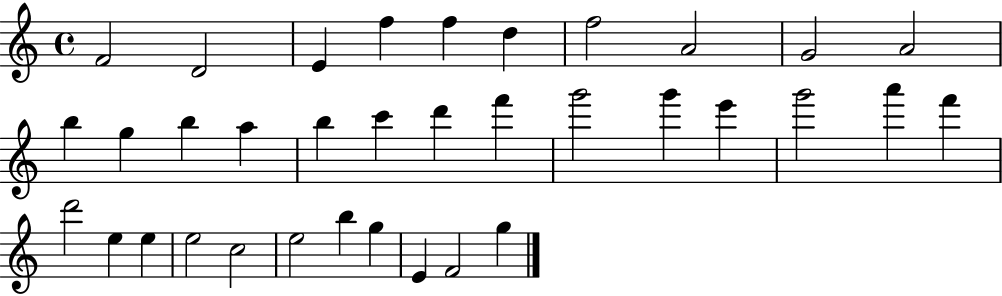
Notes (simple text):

F4/h D4/h E4/q F5/q F5/q D5/q F5/h A4/h G4/h A4/h B5/q G5/q B5/q A5/q B5/q C6/q D6/q F6/q G6/h G6/q E6/q G6/h A6/q F6/q D6/h E5/q E5/q E5/h C5/h E5/h B5/q G5/q E4/q F4/h G5/q